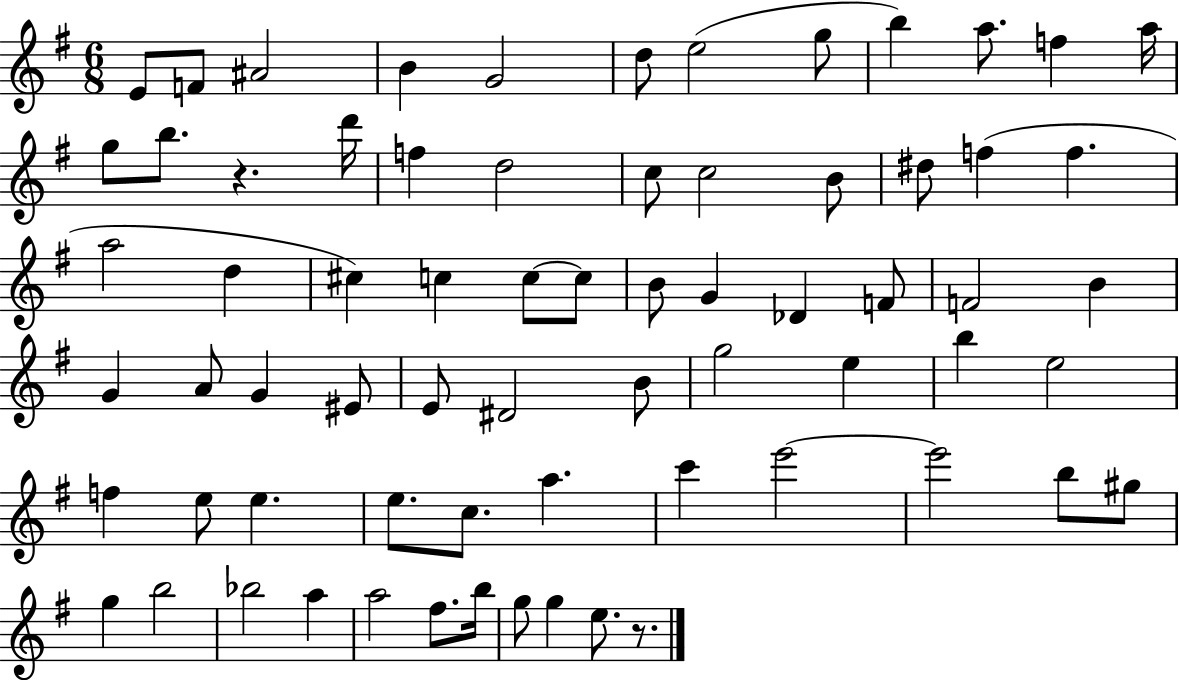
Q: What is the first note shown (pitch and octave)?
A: E4